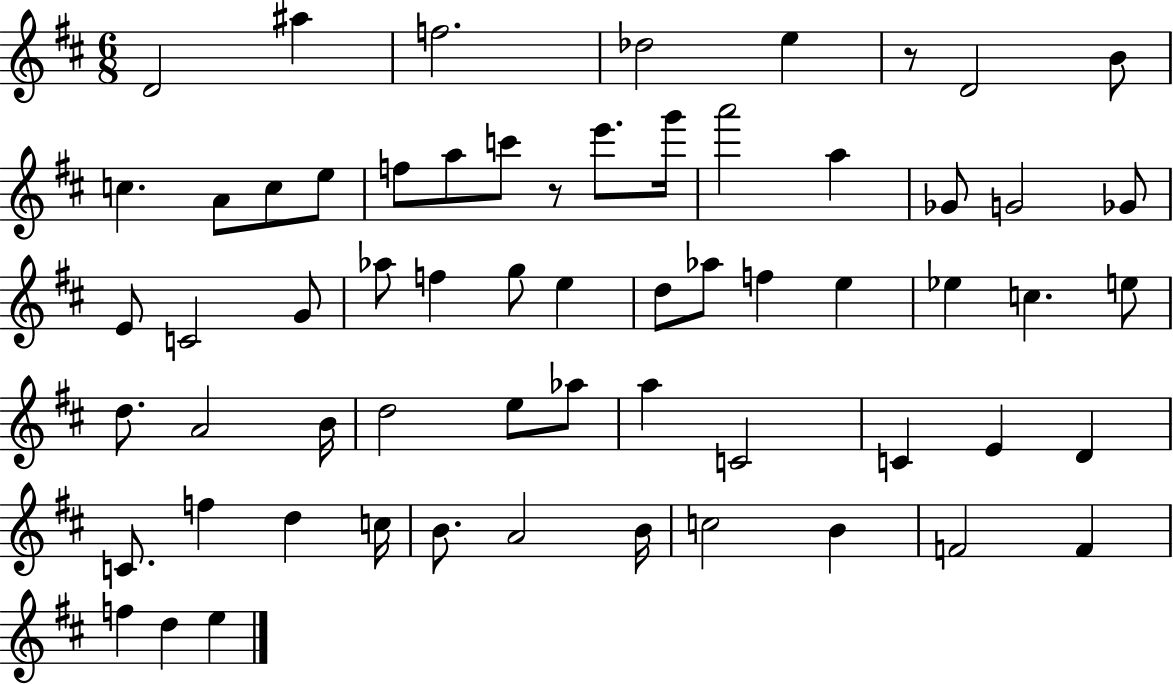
X:1
T:
M:6/8
L:1/8
K:D
D4 ^a2 | =f6 | _d4 e2 | z D4 B |
=c3 A =c e | =f a =c' z e'3/2 g'/2 | a'4 a2 | _G =G4 _G |
E =C4 G | _a =f2 g e2 | d _a =f2 e2 | _e2 =c3 =e |
d3/2 A4 B/2 | d4 e _a | a2 =C4 | =C2 E2 D2 |
=C3/2 =f2 d2 =c/2 | B3/2 A4 B/2 | =c4 B2 | =F4 =F2 |
=f2 d2 e2 |]